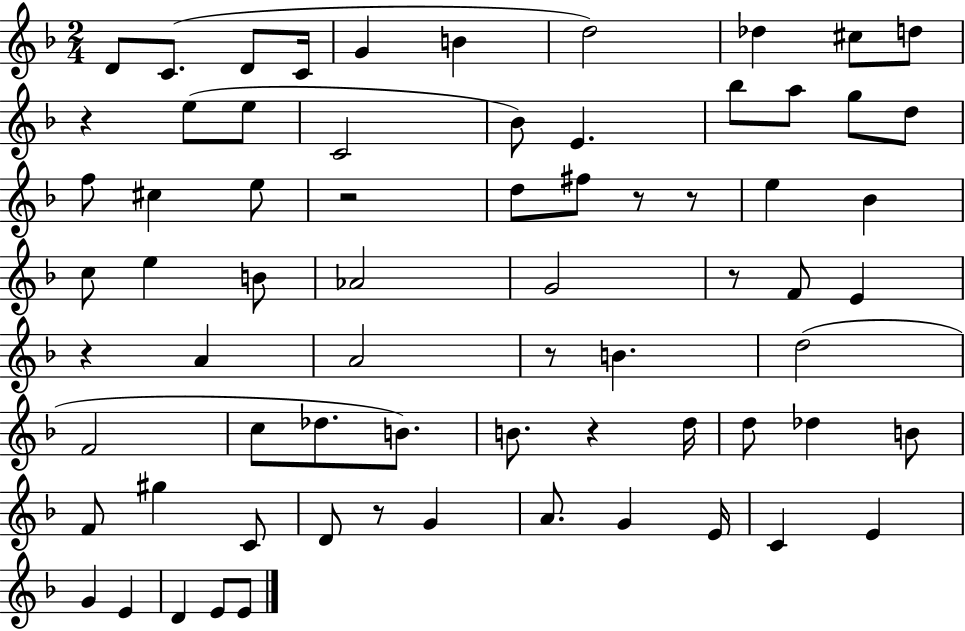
{
  \clef treble
  \numericTimeSignature
  \time 2/4
  \key f \major
  d'8 c'8.( d'8 c'16 | g'4 b'4 | d''2) | des''4 cis''8 d''8 | \break r4 e''8( e''8 | c'2 | bes'8) e'4. | bes''8 a''8 g''8 d''8 | \break f''8 cis''4 e''8 | r2 | d''8 fis''8 r8 r8 | e''4 bes'4 | \break c''8 e''4 b'8 | aes'2 | g'2 | r8 f'8 e'4 | \break r4 a'4 | a'2 | r8 b'4. | d''2( | \break f'2 | c''8 des''8. b'8.) | b'8. r4 d''16 | d''8 des''4 b'8 | \break f'8 gis''4 c'8 | d'8 r8 g'4 | a'8. g'4 e'16 | c'4 e'4 | \break g'4 e'4 | d'4 e'8 e'8 | \bar "|."
}